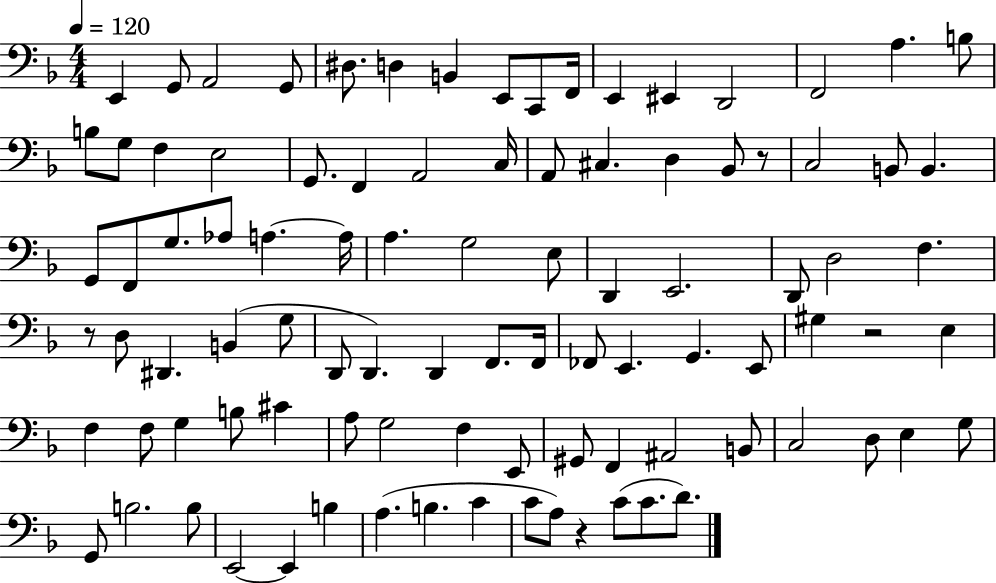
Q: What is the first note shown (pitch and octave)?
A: E2